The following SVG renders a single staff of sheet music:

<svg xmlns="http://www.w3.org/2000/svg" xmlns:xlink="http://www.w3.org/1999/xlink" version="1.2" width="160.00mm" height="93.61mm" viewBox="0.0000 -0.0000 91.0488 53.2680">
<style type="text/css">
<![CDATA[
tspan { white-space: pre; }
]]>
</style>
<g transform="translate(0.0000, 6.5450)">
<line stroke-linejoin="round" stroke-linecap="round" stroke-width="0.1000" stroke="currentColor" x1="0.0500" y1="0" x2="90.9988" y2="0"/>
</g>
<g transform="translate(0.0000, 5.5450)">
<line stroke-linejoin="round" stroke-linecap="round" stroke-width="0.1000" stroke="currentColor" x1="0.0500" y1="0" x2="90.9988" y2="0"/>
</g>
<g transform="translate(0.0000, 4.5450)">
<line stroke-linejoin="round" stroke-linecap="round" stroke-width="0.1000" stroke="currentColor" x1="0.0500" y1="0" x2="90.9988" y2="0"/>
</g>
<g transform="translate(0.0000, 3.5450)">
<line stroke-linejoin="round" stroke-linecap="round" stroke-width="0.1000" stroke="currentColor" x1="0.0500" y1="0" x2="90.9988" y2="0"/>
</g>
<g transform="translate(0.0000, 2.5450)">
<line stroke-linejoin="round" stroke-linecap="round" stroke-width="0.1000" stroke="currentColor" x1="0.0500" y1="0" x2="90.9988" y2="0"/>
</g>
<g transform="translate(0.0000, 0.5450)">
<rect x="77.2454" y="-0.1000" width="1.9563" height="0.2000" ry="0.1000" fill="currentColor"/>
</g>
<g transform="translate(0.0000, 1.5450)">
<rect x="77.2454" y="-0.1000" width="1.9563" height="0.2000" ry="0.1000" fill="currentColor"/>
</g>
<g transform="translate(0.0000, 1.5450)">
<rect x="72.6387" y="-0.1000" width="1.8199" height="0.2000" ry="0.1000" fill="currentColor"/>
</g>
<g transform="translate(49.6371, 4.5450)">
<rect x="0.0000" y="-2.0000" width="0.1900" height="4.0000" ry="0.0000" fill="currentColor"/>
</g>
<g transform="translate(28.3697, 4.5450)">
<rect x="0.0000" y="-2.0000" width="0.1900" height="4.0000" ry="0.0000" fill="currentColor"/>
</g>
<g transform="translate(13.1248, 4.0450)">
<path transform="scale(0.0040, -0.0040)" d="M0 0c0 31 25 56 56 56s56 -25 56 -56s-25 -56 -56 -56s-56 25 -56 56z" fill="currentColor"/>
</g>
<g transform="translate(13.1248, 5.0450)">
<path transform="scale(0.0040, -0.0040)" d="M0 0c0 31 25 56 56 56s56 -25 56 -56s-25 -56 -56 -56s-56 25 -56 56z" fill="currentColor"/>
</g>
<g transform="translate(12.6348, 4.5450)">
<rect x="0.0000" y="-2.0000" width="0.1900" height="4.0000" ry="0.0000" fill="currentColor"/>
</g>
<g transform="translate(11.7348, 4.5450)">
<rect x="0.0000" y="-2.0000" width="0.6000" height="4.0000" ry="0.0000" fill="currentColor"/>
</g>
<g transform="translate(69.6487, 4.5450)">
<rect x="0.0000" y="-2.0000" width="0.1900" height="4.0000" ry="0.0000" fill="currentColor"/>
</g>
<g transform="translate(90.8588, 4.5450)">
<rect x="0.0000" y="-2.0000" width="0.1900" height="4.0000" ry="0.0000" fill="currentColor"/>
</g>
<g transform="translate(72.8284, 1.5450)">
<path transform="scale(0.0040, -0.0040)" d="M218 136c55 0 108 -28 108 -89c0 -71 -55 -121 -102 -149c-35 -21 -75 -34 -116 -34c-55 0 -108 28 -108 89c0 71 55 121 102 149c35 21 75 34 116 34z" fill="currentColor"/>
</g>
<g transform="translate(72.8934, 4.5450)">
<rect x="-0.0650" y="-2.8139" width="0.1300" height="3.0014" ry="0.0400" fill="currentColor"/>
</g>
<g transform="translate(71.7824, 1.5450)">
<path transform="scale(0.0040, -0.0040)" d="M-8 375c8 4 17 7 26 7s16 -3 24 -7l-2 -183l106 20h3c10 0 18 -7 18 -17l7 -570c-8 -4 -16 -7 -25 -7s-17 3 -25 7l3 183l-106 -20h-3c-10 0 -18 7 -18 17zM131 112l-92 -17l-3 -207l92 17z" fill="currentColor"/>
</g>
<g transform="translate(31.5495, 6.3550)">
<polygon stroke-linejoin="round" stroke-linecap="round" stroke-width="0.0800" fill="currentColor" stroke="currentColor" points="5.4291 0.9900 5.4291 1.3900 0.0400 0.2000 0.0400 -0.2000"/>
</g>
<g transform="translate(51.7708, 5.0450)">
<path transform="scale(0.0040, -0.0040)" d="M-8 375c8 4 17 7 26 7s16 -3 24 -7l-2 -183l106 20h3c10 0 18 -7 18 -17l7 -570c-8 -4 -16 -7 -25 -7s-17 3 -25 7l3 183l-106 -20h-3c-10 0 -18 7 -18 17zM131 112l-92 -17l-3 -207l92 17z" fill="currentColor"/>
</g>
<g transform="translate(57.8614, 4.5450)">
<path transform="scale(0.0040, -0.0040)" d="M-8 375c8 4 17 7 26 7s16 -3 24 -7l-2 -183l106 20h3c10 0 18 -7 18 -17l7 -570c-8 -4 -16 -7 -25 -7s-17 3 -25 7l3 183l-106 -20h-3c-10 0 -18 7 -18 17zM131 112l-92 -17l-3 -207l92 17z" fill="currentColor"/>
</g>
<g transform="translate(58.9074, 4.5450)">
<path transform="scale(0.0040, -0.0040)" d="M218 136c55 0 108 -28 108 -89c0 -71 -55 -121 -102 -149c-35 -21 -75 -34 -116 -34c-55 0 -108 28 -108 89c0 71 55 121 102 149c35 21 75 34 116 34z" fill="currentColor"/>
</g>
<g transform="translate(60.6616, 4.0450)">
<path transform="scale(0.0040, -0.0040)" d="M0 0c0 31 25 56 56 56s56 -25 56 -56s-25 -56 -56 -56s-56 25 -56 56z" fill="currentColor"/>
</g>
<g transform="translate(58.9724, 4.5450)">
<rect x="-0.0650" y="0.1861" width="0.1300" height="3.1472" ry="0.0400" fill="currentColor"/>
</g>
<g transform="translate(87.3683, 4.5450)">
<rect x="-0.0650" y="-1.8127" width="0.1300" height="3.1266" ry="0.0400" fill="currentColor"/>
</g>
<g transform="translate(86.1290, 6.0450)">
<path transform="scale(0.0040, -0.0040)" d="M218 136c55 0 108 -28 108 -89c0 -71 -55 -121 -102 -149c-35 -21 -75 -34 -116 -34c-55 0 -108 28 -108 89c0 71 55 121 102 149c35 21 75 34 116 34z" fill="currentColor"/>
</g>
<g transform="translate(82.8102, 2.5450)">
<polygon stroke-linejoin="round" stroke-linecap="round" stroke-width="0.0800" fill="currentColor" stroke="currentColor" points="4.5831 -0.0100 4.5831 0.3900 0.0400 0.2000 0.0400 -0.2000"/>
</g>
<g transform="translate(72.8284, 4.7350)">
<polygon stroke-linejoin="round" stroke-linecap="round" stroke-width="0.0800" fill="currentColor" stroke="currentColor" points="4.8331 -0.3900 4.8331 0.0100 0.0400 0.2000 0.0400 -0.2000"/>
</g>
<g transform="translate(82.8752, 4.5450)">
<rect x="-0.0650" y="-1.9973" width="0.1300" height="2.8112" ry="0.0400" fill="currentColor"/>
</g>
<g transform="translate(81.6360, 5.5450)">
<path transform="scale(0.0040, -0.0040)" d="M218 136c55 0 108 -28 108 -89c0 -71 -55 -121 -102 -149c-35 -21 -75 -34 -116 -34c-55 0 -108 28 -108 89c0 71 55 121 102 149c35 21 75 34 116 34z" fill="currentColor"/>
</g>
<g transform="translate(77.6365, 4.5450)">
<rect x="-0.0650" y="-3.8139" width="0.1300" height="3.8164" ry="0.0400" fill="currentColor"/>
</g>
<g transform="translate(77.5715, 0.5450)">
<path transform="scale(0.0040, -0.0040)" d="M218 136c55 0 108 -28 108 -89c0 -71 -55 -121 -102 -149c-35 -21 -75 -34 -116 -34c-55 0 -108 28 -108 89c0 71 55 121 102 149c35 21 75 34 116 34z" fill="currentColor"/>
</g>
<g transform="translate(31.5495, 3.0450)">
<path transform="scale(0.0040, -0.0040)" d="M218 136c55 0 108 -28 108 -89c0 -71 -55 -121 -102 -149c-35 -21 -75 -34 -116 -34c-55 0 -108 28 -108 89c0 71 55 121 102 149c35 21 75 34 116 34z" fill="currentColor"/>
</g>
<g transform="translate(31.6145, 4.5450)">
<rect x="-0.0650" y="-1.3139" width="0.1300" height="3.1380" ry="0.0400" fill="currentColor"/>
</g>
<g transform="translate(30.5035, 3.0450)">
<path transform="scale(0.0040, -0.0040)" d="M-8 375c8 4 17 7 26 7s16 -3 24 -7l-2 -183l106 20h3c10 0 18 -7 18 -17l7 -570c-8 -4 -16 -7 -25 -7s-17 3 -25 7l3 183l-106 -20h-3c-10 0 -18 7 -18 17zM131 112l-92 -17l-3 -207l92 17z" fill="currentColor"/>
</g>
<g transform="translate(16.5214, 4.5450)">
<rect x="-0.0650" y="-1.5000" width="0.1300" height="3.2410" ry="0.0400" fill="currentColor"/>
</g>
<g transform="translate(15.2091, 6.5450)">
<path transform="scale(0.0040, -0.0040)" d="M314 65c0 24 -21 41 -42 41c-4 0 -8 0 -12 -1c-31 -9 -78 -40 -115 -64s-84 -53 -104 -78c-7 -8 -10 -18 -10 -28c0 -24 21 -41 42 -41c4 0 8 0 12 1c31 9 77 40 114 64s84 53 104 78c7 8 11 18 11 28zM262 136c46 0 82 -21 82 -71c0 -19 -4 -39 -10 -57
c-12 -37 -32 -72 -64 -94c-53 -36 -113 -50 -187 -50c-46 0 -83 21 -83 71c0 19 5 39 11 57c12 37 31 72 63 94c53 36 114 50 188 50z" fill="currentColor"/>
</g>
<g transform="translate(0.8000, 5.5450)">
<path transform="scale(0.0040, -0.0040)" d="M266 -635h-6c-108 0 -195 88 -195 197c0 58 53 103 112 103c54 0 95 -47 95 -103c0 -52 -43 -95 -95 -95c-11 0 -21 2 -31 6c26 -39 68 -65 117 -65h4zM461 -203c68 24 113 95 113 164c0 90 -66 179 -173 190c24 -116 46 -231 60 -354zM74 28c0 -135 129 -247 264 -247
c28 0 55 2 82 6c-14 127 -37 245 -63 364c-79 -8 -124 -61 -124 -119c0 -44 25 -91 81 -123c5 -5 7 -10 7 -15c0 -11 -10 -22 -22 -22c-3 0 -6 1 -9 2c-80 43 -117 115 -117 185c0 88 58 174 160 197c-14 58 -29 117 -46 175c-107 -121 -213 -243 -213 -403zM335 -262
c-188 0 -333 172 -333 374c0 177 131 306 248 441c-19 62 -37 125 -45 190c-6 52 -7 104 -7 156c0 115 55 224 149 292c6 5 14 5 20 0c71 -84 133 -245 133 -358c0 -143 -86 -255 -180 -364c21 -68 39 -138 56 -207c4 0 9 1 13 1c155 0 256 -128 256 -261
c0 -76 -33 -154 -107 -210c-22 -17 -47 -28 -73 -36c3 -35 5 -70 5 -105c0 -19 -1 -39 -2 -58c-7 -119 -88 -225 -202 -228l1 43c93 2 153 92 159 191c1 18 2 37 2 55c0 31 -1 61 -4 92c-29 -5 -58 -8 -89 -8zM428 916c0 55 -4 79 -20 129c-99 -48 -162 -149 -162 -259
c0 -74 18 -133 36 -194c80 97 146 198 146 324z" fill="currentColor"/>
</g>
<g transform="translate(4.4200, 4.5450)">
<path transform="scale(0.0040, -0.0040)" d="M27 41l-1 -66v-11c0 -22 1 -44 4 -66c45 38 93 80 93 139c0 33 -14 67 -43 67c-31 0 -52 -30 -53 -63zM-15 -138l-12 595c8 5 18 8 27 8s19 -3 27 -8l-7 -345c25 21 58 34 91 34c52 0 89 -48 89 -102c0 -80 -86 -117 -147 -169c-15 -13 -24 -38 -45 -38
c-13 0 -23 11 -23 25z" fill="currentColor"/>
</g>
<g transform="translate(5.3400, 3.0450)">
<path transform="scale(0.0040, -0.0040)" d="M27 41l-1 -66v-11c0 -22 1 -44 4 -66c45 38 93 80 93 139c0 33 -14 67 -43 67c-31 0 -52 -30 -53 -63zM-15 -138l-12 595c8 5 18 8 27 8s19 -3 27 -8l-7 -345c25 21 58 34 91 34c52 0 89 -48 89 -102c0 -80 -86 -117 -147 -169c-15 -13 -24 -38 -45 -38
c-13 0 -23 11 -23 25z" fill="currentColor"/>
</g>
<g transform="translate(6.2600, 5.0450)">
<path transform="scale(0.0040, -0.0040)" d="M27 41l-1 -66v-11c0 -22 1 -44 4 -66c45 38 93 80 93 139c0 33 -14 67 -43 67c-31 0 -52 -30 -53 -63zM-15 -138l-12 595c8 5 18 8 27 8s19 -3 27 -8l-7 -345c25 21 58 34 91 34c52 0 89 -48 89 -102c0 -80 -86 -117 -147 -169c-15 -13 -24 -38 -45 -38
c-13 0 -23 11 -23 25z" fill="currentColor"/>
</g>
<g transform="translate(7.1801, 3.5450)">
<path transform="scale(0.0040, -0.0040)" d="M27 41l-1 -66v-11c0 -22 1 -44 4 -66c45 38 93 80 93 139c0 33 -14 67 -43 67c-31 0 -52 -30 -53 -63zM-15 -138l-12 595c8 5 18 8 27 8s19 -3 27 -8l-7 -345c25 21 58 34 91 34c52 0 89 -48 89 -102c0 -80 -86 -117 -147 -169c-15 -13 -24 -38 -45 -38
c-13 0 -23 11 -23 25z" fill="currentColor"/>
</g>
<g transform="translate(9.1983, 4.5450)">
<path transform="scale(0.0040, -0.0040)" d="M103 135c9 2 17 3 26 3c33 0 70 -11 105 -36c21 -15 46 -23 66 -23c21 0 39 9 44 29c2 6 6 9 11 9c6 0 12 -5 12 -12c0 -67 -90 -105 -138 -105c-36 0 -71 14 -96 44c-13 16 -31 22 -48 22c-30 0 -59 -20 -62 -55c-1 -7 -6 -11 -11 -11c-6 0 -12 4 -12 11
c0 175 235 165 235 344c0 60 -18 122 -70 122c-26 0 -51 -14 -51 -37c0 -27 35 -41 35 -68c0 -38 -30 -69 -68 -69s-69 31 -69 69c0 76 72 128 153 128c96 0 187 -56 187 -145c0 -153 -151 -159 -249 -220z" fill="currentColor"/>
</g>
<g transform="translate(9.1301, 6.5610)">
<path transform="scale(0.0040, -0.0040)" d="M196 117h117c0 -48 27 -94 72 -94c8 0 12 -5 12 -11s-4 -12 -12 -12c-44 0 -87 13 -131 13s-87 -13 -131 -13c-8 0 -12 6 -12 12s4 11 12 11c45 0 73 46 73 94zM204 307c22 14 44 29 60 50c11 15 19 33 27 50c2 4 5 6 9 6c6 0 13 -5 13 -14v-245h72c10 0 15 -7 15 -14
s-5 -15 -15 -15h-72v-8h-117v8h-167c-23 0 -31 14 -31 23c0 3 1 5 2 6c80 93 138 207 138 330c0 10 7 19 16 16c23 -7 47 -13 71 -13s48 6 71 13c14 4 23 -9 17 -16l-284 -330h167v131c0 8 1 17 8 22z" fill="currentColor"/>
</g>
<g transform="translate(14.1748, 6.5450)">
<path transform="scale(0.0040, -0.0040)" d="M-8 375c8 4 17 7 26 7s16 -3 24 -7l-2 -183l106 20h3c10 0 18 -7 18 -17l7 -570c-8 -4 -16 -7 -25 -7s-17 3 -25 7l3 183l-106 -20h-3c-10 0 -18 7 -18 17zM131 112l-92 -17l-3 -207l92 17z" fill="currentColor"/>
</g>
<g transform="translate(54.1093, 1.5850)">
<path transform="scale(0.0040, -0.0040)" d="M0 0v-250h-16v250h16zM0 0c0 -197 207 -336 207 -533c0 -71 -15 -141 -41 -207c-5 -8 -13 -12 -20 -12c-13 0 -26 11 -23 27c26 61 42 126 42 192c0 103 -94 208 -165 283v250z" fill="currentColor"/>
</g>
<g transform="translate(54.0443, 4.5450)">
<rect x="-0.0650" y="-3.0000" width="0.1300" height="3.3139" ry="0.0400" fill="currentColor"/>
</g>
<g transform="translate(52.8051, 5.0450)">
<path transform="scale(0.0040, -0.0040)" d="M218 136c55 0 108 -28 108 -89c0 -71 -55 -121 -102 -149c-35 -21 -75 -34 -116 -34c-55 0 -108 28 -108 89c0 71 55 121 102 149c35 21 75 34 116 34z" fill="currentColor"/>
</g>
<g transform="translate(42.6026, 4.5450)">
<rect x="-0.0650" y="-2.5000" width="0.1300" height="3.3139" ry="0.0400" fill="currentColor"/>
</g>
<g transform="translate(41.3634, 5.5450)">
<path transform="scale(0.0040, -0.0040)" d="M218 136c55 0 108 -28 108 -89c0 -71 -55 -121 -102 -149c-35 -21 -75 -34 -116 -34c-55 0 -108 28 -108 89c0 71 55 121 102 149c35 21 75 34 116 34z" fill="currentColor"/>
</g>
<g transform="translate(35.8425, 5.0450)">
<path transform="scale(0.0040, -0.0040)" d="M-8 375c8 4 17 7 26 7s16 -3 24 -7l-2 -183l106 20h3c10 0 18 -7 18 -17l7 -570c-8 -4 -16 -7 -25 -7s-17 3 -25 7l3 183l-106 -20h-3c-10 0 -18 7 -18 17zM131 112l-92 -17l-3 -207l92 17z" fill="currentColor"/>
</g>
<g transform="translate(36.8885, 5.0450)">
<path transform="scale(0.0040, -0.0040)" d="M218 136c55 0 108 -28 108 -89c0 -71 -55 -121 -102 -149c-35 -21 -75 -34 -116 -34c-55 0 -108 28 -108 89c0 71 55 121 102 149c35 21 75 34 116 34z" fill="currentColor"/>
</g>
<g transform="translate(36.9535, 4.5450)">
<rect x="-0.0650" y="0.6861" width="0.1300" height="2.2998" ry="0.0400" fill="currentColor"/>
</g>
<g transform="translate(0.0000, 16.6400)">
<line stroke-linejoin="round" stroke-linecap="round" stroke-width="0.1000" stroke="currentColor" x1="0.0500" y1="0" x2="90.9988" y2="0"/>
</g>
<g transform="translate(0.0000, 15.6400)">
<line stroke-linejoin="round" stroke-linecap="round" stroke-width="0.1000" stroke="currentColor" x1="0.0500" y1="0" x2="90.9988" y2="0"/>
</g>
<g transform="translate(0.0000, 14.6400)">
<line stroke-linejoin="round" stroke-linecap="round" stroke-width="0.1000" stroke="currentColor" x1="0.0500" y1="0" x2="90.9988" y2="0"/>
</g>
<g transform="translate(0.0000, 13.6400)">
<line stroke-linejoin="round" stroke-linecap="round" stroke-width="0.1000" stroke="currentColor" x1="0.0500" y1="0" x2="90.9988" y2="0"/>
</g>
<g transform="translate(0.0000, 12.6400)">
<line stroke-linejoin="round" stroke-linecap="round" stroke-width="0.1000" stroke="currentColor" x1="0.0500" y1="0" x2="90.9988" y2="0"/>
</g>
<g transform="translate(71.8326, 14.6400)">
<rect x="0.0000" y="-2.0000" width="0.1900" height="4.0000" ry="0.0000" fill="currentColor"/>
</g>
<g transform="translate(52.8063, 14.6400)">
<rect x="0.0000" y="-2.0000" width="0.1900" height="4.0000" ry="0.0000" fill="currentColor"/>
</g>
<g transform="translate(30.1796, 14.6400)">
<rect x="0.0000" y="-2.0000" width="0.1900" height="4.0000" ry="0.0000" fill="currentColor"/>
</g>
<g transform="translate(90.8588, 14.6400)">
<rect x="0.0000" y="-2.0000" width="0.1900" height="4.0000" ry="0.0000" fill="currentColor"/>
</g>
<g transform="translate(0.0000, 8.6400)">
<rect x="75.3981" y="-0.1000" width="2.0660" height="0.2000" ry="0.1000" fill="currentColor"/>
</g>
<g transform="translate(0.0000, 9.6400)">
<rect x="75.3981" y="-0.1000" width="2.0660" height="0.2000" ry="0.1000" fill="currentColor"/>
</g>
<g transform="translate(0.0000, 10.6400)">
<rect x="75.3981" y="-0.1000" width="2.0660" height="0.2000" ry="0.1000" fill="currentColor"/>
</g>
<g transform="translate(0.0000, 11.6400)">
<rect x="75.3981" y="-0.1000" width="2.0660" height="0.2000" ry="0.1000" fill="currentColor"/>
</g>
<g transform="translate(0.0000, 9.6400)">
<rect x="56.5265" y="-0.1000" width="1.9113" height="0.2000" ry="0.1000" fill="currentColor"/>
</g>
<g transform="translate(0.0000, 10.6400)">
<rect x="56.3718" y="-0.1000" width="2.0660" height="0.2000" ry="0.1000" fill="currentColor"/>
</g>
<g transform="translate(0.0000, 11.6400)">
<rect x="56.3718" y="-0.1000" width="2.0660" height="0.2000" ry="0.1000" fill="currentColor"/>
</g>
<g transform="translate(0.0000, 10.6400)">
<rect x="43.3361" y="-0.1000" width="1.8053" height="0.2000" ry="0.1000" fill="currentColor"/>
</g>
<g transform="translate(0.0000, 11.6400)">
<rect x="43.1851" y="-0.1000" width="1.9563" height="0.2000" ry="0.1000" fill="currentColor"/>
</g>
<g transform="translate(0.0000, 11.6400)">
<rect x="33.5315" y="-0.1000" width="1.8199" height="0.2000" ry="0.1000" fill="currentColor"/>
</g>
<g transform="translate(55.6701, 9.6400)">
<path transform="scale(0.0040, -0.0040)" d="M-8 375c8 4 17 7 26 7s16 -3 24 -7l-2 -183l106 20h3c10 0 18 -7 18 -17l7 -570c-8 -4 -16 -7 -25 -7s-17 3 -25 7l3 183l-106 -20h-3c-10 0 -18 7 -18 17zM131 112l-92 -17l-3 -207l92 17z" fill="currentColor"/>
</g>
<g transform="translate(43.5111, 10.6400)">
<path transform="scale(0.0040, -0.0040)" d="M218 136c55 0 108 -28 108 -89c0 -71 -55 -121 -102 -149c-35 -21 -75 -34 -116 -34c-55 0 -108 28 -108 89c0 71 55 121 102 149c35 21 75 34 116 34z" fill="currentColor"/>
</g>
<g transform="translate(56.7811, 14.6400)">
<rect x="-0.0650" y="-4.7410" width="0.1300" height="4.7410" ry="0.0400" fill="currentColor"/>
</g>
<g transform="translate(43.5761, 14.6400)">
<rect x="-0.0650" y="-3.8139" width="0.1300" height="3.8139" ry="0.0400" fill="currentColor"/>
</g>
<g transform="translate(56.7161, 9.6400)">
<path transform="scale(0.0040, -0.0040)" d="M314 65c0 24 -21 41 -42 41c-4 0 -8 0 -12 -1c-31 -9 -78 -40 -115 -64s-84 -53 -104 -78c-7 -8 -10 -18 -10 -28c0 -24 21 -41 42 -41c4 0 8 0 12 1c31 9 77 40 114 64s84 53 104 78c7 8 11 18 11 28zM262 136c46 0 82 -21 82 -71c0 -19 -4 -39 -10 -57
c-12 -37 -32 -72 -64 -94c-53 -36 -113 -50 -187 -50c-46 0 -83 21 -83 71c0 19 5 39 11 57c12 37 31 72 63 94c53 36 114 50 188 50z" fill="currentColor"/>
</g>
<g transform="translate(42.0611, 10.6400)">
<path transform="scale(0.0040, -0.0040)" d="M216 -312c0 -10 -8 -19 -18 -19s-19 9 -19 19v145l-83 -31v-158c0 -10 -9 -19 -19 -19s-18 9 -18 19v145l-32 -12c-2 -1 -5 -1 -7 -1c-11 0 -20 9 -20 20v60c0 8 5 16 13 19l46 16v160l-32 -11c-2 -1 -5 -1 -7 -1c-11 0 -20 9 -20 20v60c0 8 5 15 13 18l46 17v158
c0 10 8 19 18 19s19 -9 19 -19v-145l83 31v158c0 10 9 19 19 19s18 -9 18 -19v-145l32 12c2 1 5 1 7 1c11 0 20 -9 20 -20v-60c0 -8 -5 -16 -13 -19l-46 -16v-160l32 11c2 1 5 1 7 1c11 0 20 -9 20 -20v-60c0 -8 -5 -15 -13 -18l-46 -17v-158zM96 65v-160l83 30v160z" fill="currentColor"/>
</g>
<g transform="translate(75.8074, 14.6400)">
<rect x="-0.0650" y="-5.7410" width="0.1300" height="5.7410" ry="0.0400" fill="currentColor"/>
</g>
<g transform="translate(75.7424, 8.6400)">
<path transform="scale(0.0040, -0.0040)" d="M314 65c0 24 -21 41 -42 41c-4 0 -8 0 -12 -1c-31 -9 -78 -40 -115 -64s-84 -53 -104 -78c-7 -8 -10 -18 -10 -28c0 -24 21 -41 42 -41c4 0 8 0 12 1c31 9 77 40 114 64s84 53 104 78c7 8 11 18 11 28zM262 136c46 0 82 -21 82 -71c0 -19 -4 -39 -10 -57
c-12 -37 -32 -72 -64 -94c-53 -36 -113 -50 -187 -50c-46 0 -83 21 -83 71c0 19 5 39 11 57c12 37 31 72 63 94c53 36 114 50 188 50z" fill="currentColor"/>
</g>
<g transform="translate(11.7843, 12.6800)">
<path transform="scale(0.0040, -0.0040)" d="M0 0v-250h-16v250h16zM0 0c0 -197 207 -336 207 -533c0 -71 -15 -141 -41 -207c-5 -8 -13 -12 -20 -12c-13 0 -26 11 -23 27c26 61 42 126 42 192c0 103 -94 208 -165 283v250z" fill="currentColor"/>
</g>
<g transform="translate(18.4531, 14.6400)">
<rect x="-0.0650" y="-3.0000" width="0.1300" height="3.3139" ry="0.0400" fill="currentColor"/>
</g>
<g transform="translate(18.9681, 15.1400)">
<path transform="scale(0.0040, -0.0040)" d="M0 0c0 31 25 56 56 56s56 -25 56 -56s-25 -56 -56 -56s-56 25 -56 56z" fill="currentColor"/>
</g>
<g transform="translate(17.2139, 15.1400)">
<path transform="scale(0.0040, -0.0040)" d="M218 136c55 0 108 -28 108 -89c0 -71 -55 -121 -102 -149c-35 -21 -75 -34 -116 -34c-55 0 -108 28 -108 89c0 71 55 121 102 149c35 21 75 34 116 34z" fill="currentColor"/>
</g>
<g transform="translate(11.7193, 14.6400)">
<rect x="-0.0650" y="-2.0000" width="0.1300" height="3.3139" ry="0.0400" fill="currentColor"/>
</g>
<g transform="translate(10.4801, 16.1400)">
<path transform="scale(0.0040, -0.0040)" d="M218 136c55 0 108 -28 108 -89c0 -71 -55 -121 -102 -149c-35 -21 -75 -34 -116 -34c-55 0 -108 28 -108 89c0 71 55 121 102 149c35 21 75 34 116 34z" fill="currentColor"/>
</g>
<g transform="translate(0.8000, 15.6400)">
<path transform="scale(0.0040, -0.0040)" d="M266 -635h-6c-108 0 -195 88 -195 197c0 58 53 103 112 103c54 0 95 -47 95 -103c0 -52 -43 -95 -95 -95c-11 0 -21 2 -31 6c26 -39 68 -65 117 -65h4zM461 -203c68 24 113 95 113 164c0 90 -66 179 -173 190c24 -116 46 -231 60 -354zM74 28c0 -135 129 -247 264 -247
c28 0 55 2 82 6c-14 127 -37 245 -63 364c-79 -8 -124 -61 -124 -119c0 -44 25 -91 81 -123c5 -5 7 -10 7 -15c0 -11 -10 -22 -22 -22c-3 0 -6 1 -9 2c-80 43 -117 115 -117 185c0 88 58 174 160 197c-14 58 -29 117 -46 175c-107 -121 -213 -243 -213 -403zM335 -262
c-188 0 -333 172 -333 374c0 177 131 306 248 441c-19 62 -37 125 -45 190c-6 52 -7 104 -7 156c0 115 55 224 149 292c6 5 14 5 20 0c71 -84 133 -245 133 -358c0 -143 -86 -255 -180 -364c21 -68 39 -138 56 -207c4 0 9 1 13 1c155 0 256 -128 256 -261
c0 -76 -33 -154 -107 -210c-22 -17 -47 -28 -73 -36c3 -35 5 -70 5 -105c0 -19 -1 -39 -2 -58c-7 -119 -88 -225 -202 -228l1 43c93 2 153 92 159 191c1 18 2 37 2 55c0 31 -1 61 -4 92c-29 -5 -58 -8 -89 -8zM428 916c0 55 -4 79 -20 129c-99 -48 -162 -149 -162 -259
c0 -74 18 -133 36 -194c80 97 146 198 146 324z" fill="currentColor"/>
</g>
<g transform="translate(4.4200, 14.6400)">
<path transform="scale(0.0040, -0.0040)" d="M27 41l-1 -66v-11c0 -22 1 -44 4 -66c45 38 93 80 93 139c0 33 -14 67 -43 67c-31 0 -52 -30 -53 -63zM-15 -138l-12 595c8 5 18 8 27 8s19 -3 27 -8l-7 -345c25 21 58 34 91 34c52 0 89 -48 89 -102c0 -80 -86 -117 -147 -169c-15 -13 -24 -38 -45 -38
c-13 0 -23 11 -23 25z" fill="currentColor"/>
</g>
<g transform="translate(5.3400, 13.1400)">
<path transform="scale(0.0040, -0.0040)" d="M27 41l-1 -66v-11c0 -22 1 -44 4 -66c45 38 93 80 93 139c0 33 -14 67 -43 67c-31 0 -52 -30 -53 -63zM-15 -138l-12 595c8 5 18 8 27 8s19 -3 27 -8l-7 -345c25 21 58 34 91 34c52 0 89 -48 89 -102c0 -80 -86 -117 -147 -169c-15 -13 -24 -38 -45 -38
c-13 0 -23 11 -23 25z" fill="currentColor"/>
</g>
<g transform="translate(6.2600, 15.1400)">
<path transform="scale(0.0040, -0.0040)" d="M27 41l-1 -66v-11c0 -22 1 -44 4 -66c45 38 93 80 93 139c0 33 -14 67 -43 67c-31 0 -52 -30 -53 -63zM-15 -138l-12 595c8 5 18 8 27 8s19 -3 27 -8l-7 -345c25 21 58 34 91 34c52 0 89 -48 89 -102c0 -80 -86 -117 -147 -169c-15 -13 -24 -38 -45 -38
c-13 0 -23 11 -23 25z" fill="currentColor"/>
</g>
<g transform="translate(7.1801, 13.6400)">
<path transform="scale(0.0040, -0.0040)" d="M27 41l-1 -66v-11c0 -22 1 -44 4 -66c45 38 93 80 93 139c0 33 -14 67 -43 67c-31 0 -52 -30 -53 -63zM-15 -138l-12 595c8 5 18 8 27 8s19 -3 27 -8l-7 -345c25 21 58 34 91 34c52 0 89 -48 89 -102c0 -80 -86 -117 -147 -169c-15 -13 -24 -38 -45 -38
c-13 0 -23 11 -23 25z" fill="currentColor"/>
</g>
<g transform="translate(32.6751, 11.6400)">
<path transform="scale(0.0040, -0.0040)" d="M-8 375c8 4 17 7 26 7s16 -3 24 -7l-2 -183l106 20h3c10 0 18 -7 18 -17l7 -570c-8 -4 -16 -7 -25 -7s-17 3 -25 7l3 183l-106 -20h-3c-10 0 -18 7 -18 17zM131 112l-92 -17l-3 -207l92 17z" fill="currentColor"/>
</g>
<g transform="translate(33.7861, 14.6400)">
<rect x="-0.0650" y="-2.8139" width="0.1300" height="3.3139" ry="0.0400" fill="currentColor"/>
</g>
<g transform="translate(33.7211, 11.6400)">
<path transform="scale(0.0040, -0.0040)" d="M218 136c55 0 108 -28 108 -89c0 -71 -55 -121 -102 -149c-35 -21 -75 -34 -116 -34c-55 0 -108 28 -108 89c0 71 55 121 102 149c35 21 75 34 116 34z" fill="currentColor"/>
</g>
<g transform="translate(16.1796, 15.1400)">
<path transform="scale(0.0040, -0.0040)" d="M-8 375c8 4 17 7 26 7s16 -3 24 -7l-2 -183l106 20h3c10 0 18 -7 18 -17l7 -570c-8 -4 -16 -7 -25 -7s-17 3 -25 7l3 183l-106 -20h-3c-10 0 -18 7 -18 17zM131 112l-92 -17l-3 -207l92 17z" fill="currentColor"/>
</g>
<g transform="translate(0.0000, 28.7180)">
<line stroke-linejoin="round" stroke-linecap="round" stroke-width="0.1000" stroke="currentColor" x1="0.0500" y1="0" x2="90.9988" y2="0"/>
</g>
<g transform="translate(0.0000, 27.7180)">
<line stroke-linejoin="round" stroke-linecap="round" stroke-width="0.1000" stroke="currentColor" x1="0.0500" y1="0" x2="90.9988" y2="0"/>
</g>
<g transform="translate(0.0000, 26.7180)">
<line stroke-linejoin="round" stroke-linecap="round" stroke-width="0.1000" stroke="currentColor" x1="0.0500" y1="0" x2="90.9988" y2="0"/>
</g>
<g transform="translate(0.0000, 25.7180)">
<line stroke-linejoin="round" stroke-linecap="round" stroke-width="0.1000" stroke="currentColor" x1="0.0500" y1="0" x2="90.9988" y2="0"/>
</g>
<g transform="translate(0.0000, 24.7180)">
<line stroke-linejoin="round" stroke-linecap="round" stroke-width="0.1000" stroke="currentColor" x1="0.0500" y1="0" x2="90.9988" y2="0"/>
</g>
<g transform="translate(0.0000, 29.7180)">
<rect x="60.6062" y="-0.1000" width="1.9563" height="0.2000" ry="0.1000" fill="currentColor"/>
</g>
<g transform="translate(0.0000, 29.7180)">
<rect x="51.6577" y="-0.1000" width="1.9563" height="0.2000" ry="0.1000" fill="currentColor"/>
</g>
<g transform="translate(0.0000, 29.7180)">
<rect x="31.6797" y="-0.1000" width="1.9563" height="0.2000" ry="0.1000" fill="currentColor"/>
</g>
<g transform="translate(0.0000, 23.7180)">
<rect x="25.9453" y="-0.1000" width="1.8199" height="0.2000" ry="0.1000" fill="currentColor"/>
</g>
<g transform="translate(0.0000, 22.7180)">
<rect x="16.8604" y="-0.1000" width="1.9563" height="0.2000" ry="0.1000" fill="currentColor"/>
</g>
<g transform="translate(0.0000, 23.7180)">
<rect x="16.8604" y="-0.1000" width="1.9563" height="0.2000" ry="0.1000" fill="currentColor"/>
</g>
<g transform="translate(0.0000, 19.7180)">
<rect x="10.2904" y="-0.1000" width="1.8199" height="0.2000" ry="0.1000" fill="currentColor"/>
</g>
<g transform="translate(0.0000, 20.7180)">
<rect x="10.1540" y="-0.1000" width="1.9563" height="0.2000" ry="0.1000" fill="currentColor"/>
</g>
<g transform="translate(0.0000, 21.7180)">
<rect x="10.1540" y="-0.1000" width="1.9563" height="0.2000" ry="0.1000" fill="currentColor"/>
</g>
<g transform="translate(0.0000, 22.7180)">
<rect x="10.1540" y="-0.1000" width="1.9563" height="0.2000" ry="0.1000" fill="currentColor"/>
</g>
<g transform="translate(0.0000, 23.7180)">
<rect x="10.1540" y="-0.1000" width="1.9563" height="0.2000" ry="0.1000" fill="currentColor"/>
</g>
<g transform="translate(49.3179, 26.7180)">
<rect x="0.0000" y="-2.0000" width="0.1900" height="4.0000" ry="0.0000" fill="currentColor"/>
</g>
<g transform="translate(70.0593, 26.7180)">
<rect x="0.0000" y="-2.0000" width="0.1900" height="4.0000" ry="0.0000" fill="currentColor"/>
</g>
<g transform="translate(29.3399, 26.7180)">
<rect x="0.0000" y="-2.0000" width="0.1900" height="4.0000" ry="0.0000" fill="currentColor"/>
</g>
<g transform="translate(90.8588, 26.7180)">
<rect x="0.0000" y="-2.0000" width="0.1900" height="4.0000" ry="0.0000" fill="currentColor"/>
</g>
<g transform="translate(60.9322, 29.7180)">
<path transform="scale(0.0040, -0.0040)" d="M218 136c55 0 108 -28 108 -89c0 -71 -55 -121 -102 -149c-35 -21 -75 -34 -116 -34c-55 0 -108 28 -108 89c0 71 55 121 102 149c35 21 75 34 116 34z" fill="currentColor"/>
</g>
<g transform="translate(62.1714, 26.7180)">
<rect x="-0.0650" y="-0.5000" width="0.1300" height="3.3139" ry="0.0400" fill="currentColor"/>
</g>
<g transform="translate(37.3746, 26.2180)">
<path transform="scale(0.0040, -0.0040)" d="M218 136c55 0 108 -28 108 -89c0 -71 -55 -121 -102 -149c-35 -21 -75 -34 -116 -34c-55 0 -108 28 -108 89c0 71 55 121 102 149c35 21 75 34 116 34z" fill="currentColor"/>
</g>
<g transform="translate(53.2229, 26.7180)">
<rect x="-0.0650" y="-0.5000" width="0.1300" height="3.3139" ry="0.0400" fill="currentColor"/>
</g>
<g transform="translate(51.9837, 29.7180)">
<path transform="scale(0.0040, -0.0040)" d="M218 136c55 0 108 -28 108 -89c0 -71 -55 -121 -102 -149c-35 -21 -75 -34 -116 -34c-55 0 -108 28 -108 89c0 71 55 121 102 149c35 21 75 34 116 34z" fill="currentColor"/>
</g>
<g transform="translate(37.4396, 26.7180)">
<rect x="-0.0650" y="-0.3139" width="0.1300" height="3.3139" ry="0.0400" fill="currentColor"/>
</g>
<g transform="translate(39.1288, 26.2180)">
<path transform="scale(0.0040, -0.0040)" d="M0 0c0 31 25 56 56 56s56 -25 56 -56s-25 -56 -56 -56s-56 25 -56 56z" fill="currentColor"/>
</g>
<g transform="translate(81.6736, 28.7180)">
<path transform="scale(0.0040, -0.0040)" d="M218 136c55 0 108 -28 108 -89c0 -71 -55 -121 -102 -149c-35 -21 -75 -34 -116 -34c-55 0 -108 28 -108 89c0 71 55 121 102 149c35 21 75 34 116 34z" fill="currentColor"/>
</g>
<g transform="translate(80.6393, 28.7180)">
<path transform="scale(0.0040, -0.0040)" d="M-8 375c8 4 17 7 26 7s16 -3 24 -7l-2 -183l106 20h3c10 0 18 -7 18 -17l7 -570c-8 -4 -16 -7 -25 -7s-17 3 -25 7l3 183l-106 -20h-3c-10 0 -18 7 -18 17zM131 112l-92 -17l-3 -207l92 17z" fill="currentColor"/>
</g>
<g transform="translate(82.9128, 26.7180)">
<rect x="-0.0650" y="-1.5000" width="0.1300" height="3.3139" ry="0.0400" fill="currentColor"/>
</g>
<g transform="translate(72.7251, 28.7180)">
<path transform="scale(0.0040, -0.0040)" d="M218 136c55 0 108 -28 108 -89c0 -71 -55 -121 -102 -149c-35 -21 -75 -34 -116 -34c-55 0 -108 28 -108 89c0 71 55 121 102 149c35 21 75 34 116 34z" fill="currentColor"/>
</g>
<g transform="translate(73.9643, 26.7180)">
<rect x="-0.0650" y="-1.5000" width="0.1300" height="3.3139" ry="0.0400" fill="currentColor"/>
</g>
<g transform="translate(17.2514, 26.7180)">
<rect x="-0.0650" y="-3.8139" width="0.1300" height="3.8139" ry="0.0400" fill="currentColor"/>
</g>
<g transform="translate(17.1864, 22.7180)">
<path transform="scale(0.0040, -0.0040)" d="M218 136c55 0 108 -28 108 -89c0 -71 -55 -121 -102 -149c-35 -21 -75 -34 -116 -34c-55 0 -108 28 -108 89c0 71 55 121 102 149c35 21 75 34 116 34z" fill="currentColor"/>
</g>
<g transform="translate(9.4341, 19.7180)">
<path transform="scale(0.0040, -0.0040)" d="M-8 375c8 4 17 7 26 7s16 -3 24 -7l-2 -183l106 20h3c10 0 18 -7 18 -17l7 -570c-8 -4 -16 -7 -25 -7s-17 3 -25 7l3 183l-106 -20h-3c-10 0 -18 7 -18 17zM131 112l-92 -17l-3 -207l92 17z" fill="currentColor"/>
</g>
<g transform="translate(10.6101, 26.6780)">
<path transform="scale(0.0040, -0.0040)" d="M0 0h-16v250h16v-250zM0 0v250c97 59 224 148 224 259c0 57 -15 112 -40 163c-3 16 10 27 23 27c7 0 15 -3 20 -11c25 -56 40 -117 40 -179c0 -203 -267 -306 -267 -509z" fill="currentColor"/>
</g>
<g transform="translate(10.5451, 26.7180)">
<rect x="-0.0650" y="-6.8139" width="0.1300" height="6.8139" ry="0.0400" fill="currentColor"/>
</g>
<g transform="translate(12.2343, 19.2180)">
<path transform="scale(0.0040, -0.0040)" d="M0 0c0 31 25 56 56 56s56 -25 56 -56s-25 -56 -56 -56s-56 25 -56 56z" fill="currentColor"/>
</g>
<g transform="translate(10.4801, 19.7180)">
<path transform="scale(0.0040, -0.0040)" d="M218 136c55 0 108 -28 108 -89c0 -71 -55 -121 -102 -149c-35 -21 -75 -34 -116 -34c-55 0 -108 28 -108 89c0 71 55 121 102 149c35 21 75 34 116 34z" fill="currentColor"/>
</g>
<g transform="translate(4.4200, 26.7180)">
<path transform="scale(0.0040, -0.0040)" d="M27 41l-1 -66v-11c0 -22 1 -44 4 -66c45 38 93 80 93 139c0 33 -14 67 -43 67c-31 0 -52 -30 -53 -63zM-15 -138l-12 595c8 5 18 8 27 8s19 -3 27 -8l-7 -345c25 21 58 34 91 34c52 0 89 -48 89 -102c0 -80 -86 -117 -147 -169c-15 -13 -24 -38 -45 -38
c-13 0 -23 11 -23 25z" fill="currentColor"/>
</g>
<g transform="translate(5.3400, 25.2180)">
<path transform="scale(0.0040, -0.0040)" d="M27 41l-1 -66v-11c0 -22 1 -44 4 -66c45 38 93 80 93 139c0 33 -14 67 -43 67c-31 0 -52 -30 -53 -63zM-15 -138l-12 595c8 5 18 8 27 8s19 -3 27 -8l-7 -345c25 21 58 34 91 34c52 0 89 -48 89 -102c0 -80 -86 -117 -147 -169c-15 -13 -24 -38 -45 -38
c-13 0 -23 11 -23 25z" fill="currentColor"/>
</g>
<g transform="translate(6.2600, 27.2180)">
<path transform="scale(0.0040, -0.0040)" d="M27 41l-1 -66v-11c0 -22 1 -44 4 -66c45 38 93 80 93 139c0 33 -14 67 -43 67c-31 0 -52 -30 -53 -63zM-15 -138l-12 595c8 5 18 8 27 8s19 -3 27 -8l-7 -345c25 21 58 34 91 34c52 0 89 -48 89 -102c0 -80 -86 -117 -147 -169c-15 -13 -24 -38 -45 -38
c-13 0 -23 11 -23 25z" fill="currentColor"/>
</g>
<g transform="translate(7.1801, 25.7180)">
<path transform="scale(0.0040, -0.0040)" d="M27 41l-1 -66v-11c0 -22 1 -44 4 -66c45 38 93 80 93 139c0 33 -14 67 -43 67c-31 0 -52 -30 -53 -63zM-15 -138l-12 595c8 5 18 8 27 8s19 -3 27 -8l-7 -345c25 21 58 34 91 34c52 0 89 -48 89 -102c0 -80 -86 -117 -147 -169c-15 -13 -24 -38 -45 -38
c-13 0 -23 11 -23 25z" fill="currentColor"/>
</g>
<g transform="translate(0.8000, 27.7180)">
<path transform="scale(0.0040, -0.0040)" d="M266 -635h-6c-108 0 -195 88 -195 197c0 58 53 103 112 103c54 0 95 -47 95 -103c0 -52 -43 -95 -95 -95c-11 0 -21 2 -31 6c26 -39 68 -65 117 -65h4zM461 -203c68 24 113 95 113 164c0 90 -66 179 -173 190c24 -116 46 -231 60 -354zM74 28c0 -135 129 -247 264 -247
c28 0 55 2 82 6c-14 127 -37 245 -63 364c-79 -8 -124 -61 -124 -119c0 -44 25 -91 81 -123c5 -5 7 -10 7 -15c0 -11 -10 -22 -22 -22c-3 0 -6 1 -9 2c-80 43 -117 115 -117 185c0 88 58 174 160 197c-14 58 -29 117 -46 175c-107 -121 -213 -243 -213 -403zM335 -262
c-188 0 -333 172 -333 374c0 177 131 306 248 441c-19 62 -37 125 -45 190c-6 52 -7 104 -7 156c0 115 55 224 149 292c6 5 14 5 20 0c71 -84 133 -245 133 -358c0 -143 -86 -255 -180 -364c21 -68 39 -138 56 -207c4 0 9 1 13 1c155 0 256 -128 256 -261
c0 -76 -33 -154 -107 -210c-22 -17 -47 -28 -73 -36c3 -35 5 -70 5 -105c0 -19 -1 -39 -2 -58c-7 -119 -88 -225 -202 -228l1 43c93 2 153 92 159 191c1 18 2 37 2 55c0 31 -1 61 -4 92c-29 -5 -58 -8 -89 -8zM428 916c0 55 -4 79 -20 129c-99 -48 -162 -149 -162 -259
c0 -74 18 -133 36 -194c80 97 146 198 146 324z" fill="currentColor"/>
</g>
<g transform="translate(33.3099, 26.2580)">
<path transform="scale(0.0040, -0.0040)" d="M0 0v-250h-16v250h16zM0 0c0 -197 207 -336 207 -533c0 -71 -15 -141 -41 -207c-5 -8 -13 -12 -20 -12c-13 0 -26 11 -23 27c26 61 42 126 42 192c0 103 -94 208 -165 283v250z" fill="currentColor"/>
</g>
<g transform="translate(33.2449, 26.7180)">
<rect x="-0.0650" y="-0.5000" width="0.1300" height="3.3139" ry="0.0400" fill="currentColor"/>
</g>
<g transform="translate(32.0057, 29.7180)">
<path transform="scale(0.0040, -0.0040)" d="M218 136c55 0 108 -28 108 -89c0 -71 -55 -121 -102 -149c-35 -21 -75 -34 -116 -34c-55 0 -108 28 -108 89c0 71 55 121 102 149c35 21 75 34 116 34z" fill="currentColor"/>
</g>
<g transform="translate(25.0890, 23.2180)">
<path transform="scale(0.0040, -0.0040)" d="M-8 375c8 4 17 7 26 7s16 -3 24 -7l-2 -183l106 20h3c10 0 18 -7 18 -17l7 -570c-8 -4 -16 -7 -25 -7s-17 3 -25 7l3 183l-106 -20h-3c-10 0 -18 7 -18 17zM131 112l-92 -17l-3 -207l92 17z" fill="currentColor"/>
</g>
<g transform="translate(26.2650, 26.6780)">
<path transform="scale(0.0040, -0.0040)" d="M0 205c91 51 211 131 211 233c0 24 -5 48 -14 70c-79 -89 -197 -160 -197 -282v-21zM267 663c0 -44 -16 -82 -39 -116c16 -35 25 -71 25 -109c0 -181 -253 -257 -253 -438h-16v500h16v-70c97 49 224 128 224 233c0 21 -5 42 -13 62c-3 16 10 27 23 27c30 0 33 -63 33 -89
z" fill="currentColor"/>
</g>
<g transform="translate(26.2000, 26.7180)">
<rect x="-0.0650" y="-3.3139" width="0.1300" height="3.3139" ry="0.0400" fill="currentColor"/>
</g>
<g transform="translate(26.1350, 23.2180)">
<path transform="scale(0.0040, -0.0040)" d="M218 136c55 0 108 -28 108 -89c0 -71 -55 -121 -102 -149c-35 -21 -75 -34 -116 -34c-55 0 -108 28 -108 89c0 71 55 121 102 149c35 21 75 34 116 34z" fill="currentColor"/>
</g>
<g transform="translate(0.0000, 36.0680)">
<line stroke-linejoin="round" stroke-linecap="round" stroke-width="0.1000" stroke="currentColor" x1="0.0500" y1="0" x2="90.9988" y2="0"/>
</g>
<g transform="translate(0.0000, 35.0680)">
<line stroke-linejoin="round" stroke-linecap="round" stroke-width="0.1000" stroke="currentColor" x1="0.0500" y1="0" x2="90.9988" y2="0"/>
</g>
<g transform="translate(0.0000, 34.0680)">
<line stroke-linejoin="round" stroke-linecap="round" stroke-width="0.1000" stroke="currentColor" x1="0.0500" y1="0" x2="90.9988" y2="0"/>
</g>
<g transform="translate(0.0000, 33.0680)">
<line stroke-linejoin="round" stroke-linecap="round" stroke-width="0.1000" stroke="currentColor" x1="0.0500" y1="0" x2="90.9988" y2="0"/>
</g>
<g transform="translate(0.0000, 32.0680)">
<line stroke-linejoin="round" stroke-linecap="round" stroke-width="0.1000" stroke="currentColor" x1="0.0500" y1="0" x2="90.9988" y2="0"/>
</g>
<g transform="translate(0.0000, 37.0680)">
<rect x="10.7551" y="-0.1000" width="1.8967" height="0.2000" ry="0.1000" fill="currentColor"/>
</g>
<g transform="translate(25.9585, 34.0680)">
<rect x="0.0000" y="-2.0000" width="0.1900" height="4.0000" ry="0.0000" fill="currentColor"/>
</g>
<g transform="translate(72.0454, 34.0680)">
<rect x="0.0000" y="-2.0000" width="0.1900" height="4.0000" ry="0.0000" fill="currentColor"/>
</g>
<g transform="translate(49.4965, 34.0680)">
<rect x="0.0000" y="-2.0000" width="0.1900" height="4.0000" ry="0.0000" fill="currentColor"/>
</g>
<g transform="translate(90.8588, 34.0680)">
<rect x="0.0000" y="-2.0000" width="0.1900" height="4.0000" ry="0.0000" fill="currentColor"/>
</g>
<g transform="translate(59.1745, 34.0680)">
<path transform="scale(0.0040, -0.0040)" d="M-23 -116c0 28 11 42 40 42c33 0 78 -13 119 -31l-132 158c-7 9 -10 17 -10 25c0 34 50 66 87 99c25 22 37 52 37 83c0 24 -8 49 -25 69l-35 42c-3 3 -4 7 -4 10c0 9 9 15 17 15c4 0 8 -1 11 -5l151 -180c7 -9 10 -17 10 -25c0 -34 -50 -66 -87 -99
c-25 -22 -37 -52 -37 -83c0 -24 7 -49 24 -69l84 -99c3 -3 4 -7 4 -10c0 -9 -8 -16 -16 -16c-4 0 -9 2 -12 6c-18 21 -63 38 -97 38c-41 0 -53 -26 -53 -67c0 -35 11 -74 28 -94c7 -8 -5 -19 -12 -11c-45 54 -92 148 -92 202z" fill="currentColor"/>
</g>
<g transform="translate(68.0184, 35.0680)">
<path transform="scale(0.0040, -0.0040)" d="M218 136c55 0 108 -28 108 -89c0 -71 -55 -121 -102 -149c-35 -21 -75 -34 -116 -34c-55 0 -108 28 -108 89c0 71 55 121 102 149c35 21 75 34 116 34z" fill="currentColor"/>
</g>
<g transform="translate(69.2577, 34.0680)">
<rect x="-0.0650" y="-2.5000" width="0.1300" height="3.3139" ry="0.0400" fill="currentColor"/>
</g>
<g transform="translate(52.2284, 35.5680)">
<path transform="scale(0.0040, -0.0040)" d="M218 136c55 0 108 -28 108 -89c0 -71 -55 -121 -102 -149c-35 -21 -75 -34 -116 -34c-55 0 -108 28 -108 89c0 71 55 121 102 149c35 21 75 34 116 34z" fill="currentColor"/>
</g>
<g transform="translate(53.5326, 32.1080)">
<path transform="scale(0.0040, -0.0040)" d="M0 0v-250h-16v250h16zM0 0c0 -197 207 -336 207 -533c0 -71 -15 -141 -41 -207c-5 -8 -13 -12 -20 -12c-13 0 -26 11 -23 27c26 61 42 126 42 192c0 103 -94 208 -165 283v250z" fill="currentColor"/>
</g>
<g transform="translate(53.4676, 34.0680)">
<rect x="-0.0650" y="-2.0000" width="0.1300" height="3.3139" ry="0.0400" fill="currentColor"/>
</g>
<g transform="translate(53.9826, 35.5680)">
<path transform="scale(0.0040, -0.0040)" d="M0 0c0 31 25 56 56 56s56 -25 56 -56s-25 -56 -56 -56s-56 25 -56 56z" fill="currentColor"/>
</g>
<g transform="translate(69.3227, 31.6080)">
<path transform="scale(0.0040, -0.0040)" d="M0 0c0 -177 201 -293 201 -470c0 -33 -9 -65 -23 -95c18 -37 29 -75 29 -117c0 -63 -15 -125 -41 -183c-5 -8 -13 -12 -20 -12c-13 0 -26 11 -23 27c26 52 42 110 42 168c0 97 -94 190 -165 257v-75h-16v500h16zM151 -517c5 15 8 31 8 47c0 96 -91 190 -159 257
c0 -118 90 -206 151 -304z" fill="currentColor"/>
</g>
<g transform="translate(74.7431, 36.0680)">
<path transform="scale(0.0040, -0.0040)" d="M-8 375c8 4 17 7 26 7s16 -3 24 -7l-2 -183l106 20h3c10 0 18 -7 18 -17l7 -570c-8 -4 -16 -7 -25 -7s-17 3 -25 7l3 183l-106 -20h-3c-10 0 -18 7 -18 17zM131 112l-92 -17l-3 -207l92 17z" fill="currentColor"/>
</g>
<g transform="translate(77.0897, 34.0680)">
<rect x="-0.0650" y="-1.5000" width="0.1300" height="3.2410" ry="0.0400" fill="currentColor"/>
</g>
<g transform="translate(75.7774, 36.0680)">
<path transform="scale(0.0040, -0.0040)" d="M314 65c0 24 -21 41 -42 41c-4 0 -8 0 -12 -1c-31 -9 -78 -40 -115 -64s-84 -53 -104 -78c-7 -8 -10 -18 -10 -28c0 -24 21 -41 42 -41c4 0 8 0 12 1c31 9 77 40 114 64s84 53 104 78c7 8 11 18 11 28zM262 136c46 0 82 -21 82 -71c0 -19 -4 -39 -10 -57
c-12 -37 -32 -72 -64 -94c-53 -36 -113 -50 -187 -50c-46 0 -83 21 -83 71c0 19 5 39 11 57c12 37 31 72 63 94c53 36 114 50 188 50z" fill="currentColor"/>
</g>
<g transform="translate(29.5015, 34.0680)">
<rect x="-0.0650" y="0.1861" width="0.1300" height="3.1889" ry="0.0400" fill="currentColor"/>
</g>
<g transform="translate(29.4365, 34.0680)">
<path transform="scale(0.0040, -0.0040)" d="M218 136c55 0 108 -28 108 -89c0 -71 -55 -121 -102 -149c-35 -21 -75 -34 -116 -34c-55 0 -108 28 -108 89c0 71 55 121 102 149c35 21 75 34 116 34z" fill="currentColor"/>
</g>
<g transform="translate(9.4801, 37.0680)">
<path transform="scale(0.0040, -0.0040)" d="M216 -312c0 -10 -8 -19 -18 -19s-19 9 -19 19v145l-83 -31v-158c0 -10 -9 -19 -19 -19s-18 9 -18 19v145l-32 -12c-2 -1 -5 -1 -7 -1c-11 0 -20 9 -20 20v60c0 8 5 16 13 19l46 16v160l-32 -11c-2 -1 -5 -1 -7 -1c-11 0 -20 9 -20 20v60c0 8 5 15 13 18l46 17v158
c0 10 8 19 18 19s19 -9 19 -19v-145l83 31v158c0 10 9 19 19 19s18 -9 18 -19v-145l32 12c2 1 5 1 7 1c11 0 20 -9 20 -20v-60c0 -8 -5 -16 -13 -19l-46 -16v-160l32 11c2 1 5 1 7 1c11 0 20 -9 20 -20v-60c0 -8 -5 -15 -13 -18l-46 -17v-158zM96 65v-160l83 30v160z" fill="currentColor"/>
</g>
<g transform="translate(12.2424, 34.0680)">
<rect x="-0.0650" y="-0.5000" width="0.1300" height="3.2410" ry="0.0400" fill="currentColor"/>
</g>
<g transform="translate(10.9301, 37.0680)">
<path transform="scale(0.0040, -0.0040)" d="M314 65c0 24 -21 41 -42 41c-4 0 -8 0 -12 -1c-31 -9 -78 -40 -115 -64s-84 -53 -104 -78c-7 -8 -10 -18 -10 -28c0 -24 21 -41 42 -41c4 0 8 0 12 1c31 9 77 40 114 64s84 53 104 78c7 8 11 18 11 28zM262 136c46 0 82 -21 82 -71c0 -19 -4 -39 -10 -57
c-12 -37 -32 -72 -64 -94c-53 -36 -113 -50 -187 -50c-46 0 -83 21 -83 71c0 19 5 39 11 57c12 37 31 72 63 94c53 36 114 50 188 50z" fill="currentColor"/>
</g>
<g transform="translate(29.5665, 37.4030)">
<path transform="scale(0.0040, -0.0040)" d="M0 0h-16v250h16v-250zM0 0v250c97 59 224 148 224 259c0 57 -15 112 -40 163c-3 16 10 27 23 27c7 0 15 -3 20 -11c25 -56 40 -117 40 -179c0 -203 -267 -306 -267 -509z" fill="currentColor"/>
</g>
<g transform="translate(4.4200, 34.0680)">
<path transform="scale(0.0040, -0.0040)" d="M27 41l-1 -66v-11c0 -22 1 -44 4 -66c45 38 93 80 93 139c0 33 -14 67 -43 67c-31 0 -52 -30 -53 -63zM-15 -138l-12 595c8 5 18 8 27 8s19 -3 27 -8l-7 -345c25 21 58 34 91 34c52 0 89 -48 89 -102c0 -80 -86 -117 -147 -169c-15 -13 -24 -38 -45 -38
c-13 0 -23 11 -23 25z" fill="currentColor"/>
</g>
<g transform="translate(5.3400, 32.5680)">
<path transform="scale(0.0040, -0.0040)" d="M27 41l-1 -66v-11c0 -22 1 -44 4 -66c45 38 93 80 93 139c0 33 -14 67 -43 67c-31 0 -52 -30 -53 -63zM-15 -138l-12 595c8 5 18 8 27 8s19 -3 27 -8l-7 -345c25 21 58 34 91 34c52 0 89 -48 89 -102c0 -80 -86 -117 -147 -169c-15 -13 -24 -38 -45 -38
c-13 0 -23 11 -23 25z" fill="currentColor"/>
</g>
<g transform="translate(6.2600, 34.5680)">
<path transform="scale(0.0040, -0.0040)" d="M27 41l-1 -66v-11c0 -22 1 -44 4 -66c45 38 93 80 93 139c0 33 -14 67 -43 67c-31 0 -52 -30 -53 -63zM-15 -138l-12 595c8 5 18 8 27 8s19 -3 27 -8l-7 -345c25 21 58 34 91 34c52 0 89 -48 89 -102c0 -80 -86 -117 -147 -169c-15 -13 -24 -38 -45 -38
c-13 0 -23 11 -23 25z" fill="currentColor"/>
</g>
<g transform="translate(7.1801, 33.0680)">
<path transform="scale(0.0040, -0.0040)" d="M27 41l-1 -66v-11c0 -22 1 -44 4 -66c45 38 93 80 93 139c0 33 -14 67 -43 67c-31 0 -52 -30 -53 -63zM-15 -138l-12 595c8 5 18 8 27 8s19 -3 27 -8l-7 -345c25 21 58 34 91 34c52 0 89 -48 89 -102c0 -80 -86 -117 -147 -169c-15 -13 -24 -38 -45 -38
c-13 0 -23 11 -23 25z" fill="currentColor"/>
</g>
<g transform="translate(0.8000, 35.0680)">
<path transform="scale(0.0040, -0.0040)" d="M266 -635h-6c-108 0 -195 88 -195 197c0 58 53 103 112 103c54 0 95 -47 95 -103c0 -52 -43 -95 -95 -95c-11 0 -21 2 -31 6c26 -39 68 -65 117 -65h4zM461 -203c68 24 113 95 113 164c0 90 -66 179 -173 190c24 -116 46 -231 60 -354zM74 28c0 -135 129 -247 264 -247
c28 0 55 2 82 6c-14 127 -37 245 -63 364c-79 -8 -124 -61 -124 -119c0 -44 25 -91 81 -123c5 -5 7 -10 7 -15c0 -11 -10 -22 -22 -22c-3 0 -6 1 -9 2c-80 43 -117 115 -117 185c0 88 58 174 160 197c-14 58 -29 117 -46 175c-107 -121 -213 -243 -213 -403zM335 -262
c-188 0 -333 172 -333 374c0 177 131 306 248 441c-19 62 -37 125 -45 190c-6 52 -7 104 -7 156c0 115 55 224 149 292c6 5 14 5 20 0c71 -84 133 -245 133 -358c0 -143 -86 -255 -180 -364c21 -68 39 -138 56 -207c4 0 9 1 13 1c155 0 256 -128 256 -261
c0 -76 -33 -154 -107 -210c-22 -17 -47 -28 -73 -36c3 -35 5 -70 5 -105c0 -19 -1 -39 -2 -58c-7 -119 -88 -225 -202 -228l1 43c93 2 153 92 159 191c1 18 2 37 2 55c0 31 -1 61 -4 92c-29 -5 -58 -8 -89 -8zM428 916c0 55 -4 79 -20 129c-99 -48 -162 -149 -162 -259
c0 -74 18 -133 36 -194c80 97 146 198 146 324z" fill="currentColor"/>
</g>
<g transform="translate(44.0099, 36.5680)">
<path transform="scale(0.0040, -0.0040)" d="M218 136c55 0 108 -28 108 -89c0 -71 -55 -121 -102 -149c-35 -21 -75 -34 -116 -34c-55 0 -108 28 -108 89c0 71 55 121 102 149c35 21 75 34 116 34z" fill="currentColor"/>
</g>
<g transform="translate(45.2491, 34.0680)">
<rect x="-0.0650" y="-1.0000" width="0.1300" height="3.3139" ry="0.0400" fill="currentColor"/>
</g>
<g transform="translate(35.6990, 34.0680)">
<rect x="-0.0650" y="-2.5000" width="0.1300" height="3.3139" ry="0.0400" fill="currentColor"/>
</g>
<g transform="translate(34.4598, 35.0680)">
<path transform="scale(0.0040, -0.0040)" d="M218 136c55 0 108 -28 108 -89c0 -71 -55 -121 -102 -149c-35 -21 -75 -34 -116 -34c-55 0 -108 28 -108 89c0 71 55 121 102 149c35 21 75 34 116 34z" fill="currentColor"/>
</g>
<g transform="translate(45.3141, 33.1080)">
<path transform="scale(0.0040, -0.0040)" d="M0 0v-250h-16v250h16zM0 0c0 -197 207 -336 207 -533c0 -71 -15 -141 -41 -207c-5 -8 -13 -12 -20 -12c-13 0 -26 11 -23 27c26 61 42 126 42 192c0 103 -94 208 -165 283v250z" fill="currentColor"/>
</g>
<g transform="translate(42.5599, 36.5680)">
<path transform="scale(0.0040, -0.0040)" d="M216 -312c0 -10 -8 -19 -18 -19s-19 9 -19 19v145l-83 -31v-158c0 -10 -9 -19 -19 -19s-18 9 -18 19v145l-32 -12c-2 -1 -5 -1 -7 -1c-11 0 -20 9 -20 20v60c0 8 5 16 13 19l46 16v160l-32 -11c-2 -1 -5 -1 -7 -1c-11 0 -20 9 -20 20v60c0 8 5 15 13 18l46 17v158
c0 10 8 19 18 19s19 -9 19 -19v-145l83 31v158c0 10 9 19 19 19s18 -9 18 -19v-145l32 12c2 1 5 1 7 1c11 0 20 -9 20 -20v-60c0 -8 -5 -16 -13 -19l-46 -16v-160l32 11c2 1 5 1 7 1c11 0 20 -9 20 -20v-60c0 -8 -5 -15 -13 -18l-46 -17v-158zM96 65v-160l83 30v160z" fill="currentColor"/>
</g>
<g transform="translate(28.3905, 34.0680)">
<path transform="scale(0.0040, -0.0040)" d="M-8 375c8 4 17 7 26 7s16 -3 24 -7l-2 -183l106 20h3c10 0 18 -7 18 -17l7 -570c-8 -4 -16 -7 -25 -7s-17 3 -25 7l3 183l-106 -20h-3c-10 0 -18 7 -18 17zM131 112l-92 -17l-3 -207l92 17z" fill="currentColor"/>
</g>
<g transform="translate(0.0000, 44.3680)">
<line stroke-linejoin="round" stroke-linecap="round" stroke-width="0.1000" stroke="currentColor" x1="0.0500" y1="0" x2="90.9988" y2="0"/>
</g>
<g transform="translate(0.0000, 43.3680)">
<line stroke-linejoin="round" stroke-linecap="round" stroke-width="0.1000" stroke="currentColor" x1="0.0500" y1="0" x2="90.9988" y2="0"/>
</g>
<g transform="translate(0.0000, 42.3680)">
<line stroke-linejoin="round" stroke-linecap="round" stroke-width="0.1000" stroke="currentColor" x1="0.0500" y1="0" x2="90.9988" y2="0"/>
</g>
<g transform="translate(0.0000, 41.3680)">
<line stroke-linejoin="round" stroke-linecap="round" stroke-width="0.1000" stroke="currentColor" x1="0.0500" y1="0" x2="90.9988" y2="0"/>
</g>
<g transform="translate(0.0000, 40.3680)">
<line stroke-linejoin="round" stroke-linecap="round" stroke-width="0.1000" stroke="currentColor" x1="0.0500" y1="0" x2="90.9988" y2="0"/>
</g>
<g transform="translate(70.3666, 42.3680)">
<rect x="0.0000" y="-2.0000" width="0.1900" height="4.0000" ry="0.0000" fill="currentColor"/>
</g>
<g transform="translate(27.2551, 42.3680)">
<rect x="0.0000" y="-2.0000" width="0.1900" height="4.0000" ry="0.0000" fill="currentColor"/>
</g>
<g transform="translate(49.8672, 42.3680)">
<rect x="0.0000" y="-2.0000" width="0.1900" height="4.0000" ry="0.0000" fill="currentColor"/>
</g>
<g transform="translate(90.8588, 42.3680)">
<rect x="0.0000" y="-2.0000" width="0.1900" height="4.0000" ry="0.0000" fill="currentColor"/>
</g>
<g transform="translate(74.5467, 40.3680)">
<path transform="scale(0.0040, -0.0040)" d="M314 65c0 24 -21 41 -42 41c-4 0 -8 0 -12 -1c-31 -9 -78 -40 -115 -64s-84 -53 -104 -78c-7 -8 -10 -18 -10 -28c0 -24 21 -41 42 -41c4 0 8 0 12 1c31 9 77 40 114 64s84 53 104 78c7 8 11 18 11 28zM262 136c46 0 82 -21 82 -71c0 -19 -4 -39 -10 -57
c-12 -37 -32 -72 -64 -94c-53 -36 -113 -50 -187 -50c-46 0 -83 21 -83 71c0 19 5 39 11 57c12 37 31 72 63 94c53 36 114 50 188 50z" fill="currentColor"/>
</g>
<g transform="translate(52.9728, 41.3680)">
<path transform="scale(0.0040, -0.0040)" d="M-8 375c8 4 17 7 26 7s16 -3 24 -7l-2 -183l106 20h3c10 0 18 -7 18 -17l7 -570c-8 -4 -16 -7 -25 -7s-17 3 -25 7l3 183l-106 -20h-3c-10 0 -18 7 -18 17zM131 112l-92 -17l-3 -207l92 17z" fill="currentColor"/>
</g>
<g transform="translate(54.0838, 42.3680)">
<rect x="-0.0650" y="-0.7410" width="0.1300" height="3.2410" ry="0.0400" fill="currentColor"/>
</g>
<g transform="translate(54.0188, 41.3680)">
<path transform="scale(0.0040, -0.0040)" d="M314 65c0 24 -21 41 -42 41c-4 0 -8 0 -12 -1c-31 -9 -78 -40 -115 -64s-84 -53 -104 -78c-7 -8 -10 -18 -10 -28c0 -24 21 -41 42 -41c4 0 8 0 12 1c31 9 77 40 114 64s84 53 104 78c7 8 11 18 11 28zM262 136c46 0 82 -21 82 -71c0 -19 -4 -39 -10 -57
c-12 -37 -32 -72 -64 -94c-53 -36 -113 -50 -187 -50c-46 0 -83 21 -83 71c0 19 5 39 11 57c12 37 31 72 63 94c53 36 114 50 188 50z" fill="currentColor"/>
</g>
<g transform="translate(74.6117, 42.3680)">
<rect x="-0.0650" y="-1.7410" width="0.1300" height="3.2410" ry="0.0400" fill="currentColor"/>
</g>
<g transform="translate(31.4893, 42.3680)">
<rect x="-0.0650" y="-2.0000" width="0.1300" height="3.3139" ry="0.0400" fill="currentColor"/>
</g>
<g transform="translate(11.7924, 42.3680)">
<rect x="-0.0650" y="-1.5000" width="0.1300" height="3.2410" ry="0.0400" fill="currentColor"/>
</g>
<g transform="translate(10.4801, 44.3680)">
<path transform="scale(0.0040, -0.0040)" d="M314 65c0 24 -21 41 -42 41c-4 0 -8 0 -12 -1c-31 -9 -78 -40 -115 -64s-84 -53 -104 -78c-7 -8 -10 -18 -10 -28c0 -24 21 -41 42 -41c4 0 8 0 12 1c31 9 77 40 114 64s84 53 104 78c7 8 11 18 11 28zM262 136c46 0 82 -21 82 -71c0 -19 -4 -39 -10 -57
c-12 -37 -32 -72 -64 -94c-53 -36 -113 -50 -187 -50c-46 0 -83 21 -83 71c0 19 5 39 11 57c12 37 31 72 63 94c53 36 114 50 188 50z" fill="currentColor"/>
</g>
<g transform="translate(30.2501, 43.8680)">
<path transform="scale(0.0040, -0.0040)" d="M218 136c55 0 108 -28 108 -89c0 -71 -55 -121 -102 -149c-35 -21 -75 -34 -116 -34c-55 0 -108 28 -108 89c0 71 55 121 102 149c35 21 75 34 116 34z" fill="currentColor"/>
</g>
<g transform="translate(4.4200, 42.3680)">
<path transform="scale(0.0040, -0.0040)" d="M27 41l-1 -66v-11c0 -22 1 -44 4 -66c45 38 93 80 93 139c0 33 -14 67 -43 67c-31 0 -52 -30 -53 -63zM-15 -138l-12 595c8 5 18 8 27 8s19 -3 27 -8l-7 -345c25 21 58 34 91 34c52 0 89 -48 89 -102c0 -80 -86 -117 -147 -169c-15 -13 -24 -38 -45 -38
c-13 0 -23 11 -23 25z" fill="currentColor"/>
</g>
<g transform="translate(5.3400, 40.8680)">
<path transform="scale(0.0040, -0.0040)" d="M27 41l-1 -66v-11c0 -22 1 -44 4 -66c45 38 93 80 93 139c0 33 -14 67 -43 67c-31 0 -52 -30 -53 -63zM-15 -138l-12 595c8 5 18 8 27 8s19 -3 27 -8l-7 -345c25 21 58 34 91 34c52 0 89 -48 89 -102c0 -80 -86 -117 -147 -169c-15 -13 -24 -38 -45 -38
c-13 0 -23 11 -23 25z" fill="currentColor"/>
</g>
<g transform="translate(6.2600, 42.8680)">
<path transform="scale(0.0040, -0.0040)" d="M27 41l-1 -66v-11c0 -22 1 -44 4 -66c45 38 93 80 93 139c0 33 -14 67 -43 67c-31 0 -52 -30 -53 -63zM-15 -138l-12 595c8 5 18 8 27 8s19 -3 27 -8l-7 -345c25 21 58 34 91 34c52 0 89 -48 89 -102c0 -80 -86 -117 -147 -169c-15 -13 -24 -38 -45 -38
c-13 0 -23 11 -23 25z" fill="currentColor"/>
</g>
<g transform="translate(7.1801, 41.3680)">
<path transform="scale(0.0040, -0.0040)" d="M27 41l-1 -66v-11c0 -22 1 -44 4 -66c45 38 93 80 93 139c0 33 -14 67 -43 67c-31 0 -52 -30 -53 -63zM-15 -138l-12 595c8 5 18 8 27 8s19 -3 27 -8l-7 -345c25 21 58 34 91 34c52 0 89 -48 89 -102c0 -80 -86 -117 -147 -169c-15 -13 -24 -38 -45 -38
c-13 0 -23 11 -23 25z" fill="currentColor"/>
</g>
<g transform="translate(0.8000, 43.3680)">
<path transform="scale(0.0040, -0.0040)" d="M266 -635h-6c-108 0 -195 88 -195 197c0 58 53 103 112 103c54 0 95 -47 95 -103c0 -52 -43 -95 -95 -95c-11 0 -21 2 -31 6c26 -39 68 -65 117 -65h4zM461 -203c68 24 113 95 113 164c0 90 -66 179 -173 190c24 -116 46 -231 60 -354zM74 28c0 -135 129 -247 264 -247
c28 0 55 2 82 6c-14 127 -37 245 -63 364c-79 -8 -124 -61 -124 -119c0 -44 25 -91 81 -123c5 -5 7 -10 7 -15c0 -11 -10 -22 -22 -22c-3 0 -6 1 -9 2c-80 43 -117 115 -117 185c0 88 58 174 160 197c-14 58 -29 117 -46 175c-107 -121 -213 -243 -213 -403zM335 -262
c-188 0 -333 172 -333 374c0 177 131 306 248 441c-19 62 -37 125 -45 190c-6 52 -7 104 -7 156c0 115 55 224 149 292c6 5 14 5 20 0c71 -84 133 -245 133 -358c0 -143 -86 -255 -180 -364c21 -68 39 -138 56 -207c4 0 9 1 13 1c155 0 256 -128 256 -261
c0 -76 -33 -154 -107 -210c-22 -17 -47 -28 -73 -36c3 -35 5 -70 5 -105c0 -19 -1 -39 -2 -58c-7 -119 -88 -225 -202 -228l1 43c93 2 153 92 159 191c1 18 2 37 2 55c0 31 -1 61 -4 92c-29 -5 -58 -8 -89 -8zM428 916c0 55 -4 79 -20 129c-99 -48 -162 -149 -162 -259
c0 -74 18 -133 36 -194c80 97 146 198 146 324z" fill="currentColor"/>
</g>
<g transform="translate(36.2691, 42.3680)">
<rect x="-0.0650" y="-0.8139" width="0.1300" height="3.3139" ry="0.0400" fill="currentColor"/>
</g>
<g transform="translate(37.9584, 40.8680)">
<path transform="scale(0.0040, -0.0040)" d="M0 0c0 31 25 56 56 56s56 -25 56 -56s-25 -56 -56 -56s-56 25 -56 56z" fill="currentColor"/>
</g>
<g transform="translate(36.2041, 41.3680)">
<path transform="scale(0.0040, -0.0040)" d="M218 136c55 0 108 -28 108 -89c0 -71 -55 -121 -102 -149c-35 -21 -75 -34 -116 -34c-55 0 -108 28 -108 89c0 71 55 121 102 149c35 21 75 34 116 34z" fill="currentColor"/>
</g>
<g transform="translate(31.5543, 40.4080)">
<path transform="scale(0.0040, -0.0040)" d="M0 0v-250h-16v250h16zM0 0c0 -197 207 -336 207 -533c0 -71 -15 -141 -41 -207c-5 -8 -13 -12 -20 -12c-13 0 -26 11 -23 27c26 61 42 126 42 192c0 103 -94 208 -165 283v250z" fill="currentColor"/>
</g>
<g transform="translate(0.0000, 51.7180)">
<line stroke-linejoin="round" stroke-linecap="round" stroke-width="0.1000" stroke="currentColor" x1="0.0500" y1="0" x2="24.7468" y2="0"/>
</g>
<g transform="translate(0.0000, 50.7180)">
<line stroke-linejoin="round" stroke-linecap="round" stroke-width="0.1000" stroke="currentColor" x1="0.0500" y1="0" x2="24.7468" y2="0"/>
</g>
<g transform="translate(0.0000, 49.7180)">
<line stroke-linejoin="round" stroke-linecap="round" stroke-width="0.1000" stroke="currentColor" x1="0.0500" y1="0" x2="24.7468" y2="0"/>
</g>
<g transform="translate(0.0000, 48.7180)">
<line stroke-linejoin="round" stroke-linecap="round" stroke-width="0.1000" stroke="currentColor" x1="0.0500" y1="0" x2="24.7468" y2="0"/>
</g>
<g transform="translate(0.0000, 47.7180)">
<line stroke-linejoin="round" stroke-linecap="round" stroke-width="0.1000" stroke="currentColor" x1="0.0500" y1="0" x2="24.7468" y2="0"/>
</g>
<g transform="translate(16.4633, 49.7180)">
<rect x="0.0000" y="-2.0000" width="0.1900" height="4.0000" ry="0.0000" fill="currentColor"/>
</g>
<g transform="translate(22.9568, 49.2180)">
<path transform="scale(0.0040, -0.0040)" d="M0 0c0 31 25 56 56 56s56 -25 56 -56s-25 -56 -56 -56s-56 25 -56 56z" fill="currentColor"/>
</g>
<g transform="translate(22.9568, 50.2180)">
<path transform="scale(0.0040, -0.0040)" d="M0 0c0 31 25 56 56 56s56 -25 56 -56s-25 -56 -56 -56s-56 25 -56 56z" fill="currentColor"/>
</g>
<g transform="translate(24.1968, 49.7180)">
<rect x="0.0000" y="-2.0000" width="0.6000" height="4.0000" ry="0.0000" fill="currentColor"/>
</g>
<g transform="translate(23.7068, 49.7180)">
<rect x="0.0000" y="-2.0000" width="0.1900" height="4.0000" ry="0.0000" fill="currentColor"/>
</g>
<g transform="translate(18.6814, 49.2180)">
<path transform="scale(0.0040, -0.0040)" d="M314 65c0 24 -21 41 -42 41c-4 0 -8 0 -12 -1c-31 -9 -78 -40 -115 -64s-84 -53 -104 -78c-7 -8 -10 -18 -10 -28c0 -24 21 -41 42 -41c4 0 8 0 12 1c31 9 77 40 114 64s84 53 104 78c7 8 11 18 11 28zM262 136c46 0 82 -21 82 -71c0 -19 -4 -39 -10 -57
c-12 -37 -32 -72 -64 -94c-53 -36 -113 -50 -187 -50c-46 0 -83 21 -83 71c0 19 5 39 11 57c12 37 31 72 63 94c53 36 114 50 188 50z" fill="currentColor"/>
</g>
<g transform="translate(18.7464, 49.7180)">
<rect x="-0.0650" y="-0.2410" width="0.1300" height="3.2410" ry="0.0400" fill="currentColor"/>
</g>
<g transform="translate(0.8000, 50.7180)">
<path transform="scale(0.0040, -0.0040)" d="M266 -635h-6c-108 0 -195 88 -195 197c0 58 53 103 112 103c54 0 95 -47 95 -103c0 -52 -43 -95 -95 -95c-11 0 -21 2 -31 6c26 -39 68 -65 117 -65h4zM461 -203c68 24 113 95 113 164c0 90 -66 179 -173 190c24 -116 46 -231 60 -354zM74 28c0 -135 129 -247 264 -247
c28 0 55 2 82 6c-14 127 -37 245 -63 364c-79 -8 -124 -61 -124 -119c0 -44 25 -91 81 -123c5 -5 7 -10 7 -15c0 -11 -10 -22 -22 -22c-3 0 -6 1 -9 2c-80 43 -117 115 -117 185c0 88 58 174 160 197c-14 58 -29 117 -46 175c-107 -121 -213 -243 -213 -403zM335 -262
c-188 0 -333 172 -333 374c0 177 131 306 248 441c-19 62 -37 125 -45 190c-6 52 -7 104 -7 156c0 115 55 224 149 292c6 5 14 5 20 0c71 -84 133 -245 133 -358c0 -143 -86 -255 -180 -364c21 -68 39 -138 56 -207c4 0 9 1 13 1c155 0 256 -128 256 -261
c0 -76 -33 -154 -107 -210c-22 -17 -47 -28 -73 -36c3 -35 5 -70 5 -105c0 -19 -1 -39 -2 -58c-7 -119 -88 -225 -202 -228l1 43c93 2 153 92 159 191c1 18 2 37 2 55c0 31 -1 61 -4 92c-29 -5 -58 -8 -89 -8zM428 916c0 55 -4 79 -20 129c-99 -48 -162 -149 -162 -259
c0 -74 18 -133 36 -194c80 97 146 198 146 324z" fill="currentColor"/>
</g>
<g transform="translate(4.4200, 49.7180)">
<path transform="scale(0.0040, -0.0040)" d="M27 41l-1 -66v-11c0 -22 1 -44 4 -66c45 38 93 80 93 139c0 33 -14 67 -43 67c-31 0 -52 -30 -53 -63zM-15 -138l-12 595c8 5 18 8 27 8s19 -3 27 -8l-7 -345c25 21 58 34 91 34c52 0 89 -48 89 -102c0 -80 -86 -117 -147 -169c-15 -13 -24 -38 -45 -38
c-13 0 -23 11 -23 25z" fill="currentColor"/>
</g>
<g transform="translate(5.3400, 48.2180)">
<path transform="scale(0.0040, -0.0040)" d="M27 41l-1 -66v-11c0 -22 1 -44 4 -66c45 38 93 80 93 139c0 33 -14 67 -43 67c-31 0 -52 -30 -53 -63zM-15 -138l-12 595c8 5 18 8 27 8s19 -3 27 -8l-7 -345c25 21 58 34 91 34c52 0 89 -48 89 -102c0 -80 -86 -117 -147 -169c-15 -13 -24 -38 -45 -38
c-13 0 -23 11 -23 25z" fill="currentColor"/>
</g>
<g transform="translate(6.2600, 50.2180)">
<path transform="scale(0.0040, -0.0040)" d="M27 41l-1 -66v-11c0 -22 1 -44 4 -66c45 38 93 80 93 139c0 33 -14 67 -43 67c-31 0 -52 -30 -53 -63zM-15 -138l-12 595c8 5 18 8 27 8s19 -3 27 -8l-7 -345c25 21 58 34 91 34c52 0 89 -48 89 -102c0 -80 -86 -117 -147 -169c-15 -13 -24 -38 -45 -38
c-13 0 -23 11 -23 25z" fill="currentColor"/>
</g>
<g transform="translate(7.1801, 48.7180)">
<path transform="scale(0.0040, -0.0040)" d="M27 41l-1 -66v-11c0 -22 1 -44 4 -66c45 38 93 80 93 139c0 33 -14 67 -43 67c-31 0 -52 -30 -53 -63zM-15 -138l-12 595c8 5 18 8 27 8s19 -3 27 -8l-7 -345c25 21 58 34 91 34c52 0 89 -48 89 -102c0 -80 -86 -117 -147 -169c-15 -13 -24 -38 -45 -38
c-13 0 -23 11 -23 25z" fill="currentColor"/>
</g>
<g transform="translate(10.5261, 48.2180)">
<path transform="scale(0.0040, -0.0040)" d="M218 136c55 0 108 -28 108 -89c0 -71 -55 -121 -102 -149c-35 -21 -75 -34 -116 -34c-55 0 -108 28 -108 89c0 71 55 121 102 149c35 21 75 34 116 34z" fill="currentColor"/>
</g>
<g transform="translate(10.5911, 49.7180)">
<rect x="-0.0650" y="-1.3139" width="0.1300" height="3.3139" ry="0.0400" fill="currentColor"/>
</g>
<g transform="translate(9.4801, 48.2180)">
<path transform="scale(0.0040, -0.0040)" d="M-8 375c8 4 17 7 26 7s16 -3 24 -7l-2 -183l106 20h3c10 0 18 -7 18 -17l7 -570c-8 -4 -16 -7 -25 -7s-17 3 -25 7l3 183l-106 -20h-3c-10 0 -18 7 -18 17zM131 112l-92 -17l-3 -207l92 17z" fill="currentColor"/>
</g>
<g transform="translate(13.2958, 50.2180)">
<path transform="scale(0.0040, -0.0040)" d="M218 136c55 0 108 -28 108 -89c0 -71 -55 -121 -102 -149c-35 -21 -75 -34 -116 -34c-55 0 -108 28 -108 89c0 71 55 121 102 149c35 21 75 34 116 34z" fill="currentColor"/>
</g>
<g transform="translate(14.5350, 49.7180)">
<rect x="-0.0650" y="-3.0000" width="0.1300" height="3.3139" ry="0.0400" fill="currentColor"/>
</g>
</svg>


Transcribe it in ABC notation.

X:1
T:
M:2/4
L:1/8
K:Ab
|: =E4 | =e =A G2 | =A =B3 | =a c' G F |
F =A3 | =a2 ^c'2 | =e'4 | g'4 |
=b'3/2 c'2 =b/2 | C c3 | C2 C2 | E2 =E2 |
^C4 | =B G2 ^D | F3/2 z2 G/2 | =E4 |
E4 | F d3 | =d4 | f4 |
=e2 A2 | c4 :|